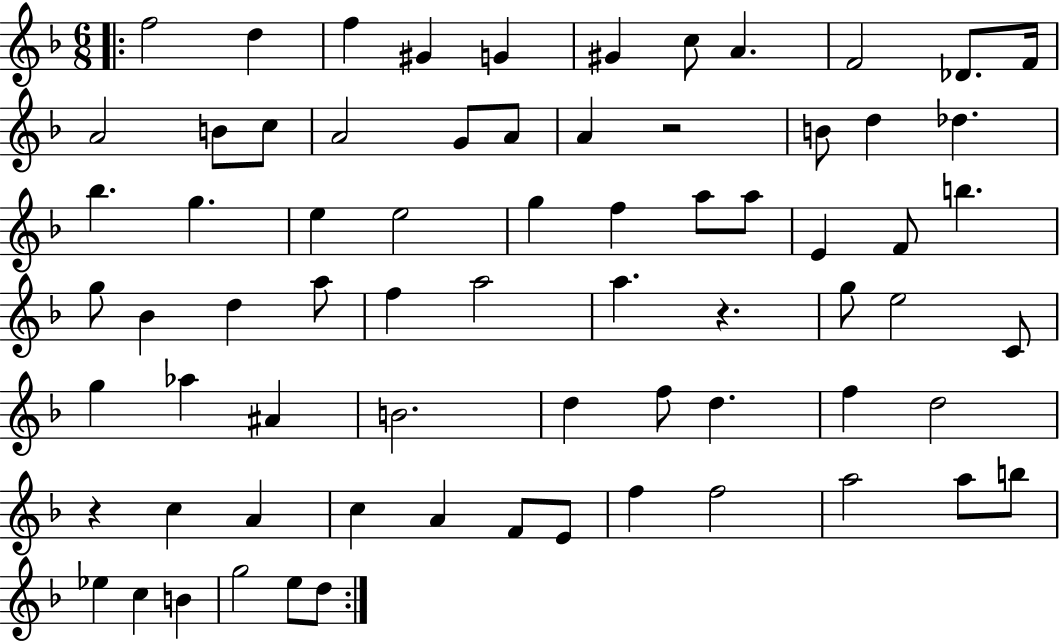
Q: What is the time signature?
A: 6/8